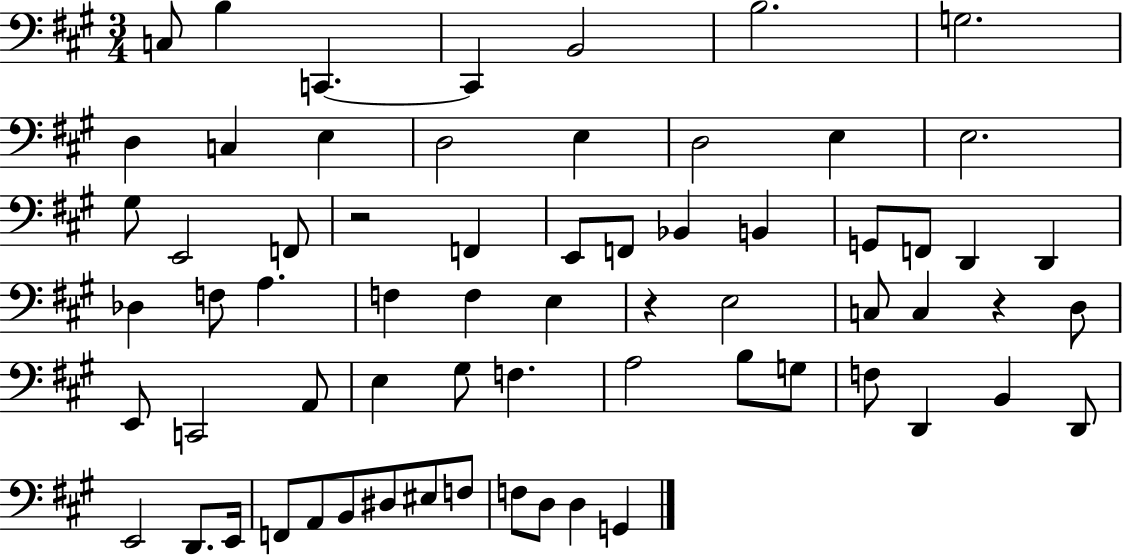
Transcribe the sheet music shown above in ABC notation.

X:1
T:
M:3/4
L:1/8
K:A clef=bass
=C, B,2 =C,,3- | =C,,2 B,,4 | B,6 | =G,6 |
D,2 =C,2 E,2 | D,4 E,2 | D,4 E,2 | E,6 |
G, E,,4 =F,, | z4 =F,,2 | E,, =F,, _B,,2 =B,,2 | =G,, =F,, D,,2 D,,2 |
_D,2 =F, A,3 | =F,2 =F,2 E,2 | z2 E,4 | =C, =C,2 z2 D, |
E,, =C,,4 A,, | E,2 G, =F,3 | A,4 B, =G, | =F, D,,2 B,,2 D,, |
E,,4 D,,3/2 E,,/2 | =F,, A,, B,, ^D, ^E, =F, | =F, D, D,2 =G,,2 |]